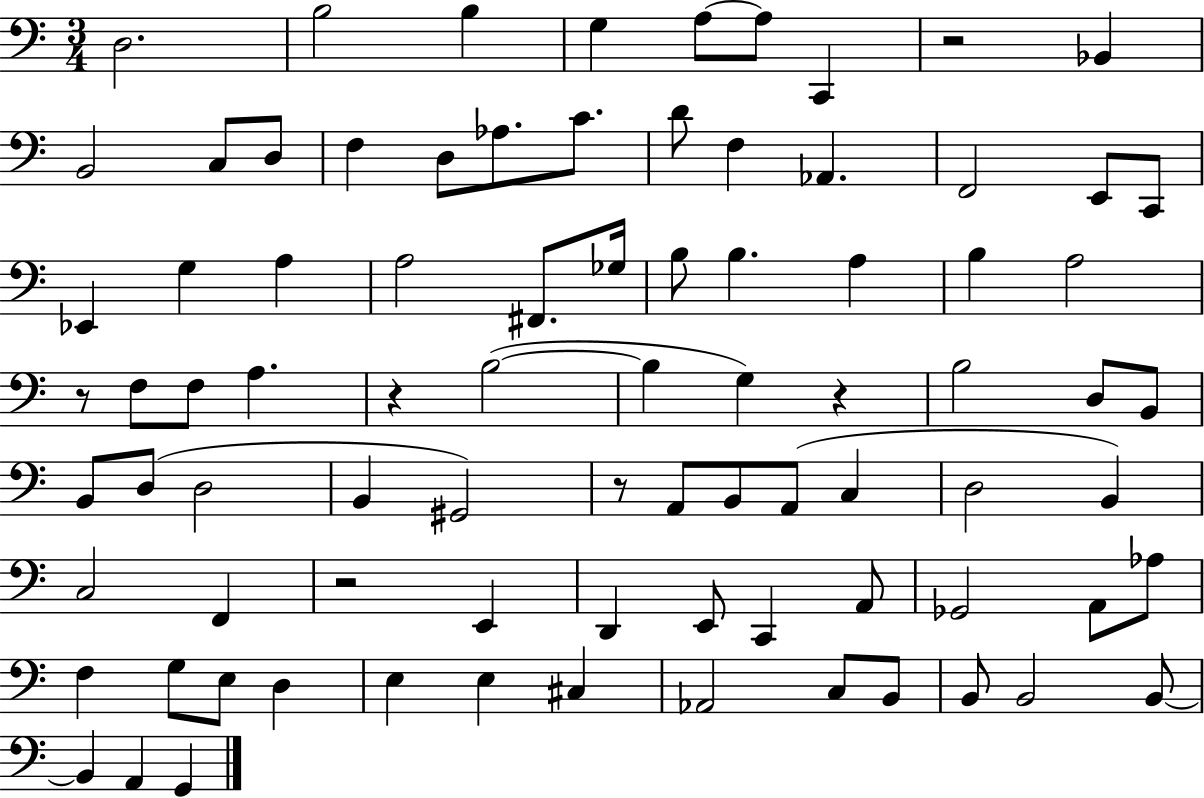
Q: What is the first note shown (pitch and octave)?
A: D3